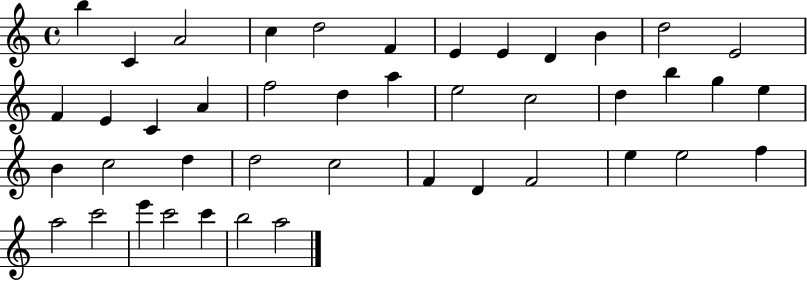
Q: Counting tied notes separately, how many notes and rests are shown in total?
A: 43